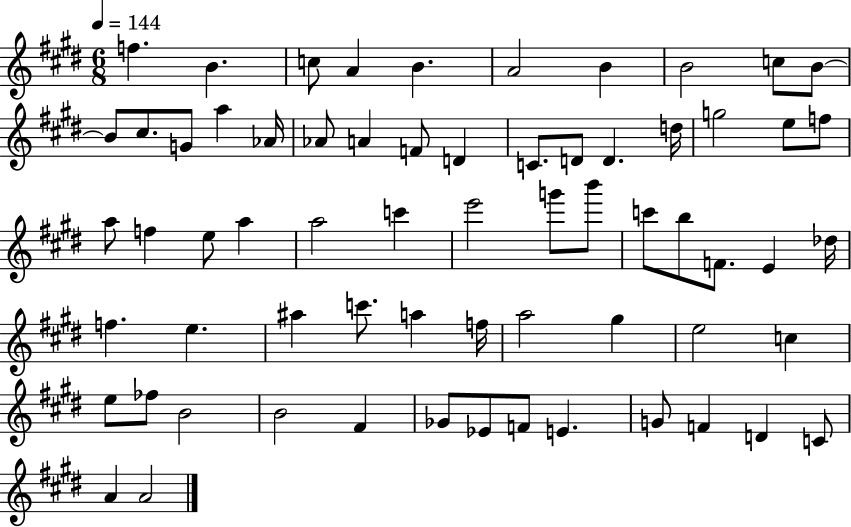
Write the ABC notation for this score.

X:1
T:
M:6/8
L:1/8
Q:1/4=144
K:E
=f3 B3 | =c A2 B3 | A4 B2 | B4 =c B- |
B c3/2 =G a2 _A/2 | _A =A2 =F =D2 | =C3/2 =D =D3 =d/2 | =g4 e =f |
a =f2 e a2 | a4 =c'2 | e'4 =g' b' | =c' b =F3/2 E2 _d/2 |
=f3 e3 | ^a2 =c'3/2 =a2 =f/2 | a4 g2 | e4 =c2 |
e _f B4 | B4 F2 | _G _E =F =E3 | =G =F2 =D2 =C |
A2 A4 |]